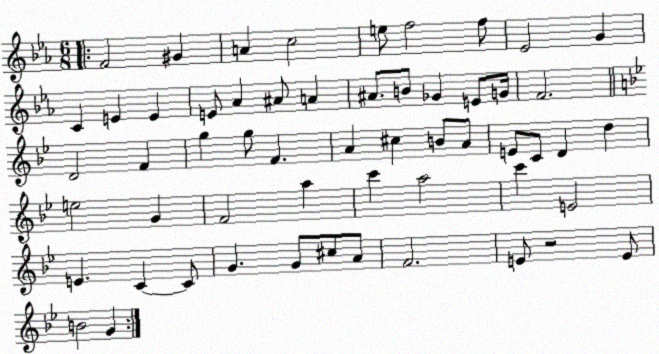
X:1
T:
M:6/8
L:1/8
K:Eb
|: F4 ^G2 | =A2 c4 | =e f4 f | E4 G2 |
C2 =E2 =E2 | =E A2 ^A =A2 | ^A3/2 =B _G2 =E =G/2 | F6 ||
K:Bb
D4 F2 | g2 g F3 | A2 ^c2 =B A | =E C D2 d2 |
=e4 G2 | F4 a2 | c'2 a4 | c'2 =E4 |
=E3 C2- C | G3 G ^c A | F6 | =E z4 =E |
=B4 G2 :|